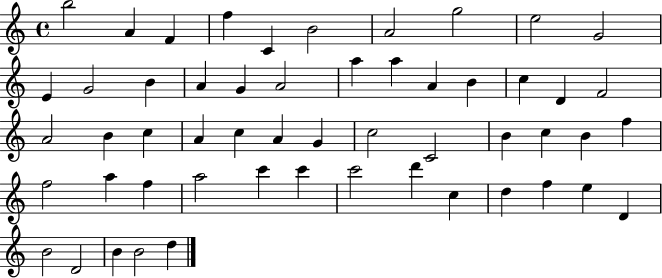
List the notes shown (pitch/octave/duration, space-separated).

B5/h A4/q F4/q F5/q C4/q B4/h A4/h G5/h E5/h G4/h E4/q G4/h B4/q A4/q G4/q A4/h A5/q A5/q A4/q B4/q C5/q D4/q F4/h A4/h B4/q C5/q A4/q C5/q A4/q G4/q C5/h C4/h B4/q C5/q B4/q F5/q F5/h A5/q F5/q A5/h C6/q C6/q C6/h D6/q C5/q D5/q F5/q E5/q D4/q B4/h D4/h B4/q B4/h D5/q